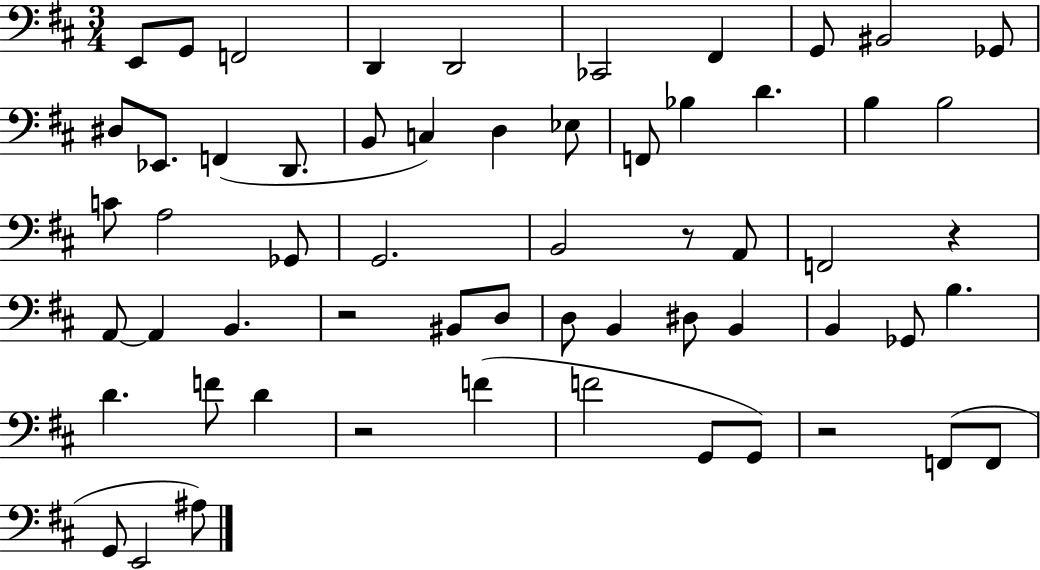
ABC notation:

X:1
T:
M:3/4
L:1/8
K:D clef=bass
E,, G,, =F,,4 | D,,2 D,,4 | _C,,4 F,,2 | G,, ^B,,4 _G,, |
^D, _E,,3/2 (=F,,2 =D,,3/2 | B,, =C,2) D,2 _E, | =F,, _B,2 D3 | B,2 B,4 |
=C A,4 _G,, | G,,6 | B,,4 z A,, | =F,,4 z2 |
A,,- A,,2 B,,3 | z4 ^B,, D, | D, B,,2 ^D, B,,2 | B,,2 _G,, B,3 |
D3 =F D2 | z4 (=F2 | =F4 G,, G,,) | z4 (=F,, =F,, |
G,, E,,4 ^A,) |]